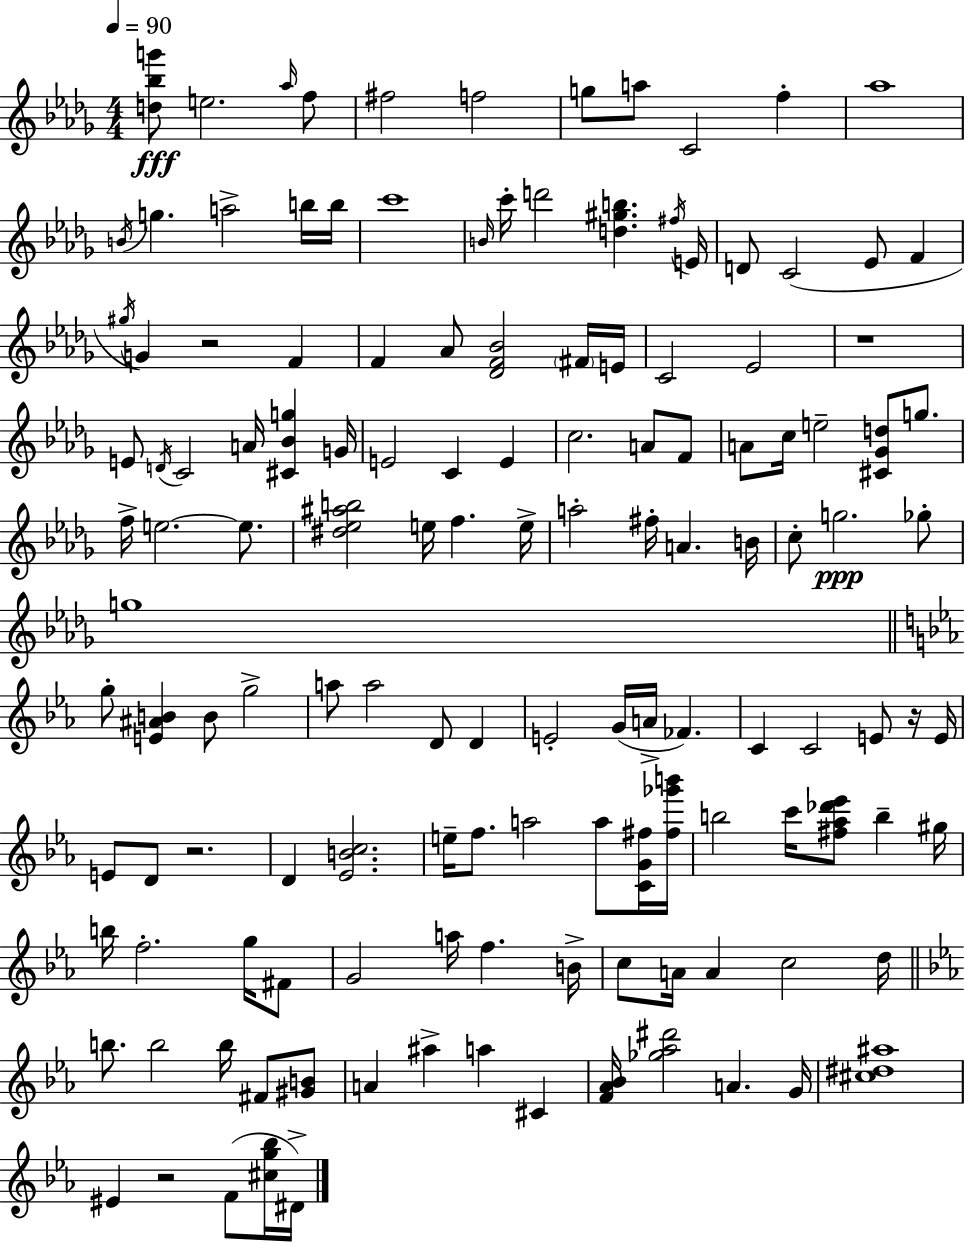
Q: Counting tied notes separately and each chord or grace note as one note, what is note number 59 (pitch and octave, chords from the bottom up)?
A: E5